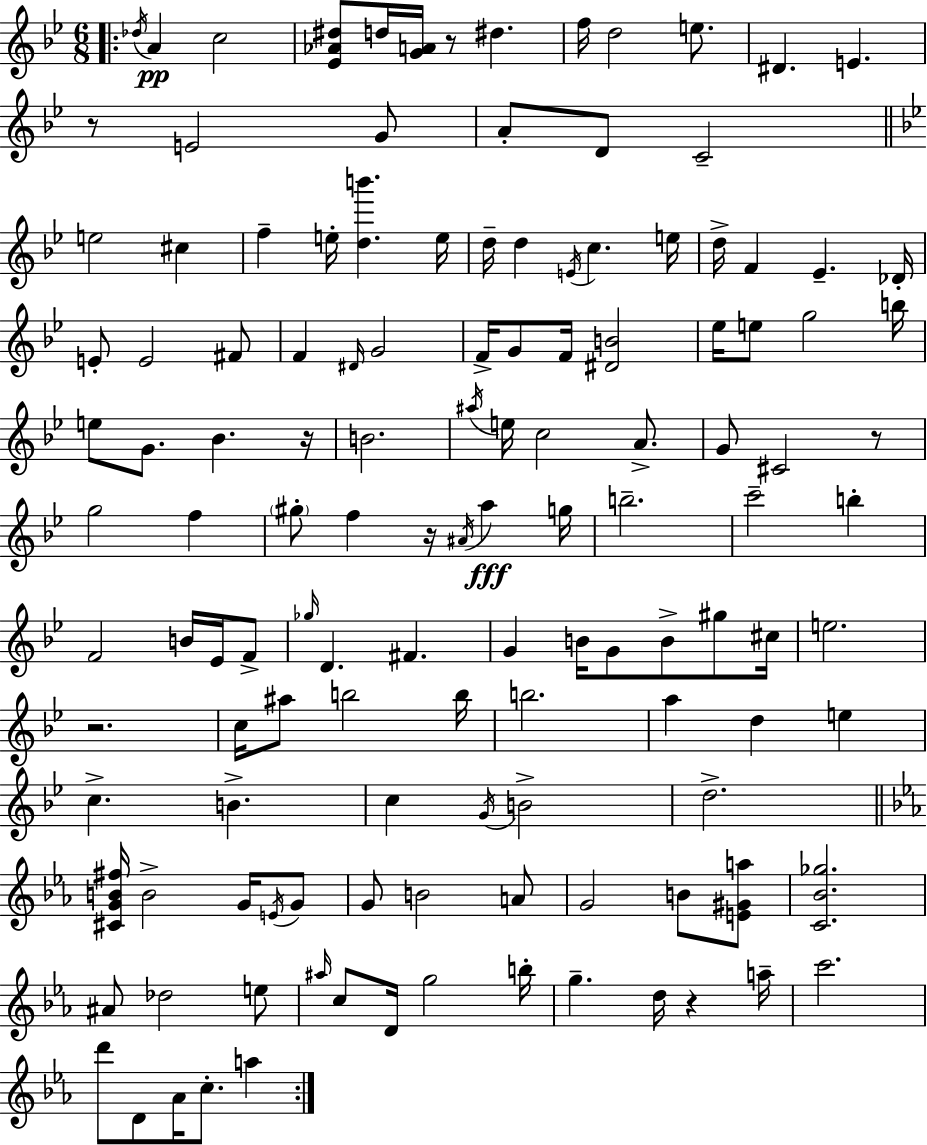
X:1
T:
M:6/8
L:1/8
K:Bb
|: {/_d/2} !pp!A2 c4 | [E_A^d] =d/2 [G=A]/2 z ^d3 | f/2 d4 =e3/2 | ^D3 =E3 |
z =E4 G | .A D !tenuto!C4 ||
K:Bb
=e4 ^c2 | !tenuto!f2 .=e/2 [d=b']3 =e/2 | !tenuto!d/2 d2 {/=E/2} c3 =e/2 | !accent!d/2 F2 !tenuto!E3 ._D/2 |
.=E =E4 ^F | F2 {^D/2} G4 | !accent!F/2 G F/2 [^D=B]4 | e/2 =e g4 =b/2 |
=e G3/2 B3 z/2 | =B6 | {/^a/2} =e/2 c4 !accent!=A3/2 | G ^C4 z |
g4 f2 | .^g f2 z/2 {/^A/2} !fff!=a2 =g/2 | !tenuto!=b6 | !tenuto!c'4 .=b2 |
F4 =B/2 E/2 !accent!F | {_g/2} D3 ^F3 | G2 =B/2 G !accent!=B ^g ^c/2 | =e6 |
z6 | c/2 ^a =b4 =b/2 | =b6 | a2 d2 =e2 |
!accent!c3 !accent!=B3 | c2 {/G/2} !accent!=B4 | !accent!d6 ||
K:Cm
[^CG=B^f]/2 !accent!=B4 G/2 {/=E/2} G | G =B4 =A | G4 =B [=E^G=a] | [CB_g]6 |
^A _d4 =e | {^a/2} c D/2 g4 .=b/2 | !tenuto!g3 d/2 z2 !tenuto!=a/2 | c'6 |
d' D A/2 .c3/2 =a2 :|